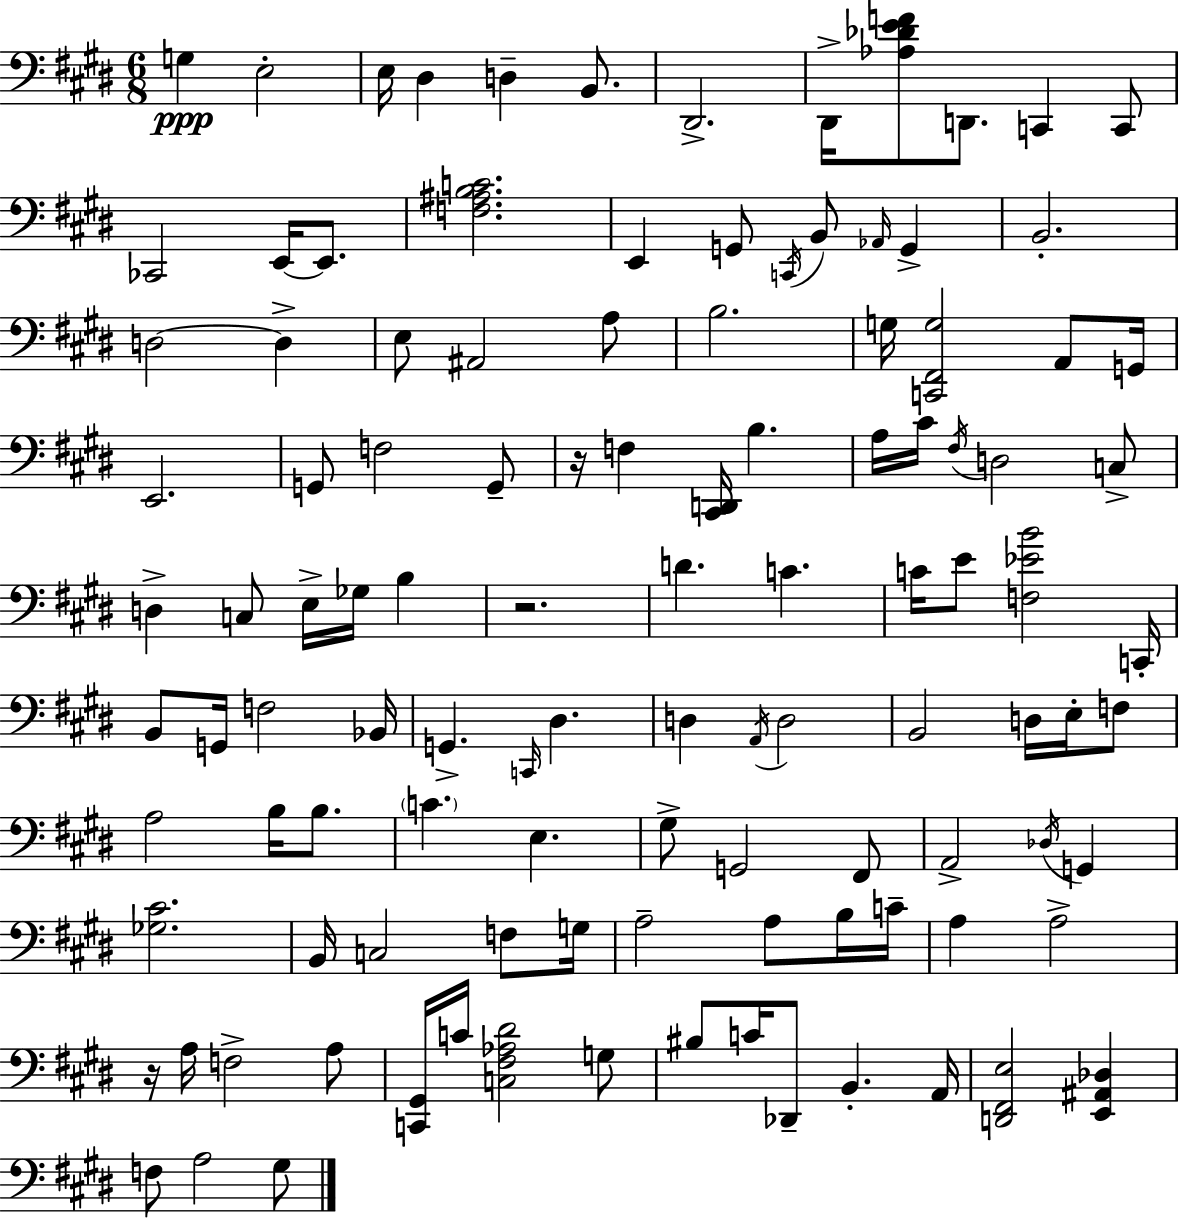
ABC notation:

X:1
T:
M:6/8
L:1/8
K:E clef=bass
!ppp!=G,2 .E,4 | E,/2 D,2 !tenuto!=D,2 B,,3/2 | !accent!D,,6 | !accent!D,,/2 [_A,_DE=F] =D,,3/2 =C,,2 =C,, |
_C,,4 E,,/2- E,,3/2 | [=F,^A,B,=C]6 | E,,2 =G,, {/=C,,/2} B,, {_A,,/2} !accent!=G,,2 | .B,,6 |
=D,4- !accent!=D,2 | E, ^A,,4 =A, | B,6 | =G,/2 [=C,,F,,=G,]4 A,, =G,,/2 |
E,,6 | =G,, =F,4 !tenuto!=G,, | z/2 =F,2 [C,,=D,,]/2 B,3 | A,/2 C/2 {/F,/2} =D,4 !accent!=C, |
!accent!=D,2 =C, !accent!E,/2 _G,/2 B,2 | z6 | =D3 =C3 | =C/2 E [=F,_EB]4 .=C,,/2 |
B,, =G,,/2 =F,4 _B,,/2 | !accent!=G,,3 {=C,,/2} D,3 | =D,2 {/A,,/2} =D,4 | B,,4 =D,/2 .E,/2 =F, |
A,4 B,/2 B,3/2 | =C3 E,3 | !accent!G, =G,,4 F,, | !accent!A,,4 {/_D,/2} =G,,2 |
[_G,C]6 | B,,/2 =C,4 =F, =G,/2 | !tenuto!A,4 A, B,/2 !tenuto!=C/2 | A,2 !accent!A,4 |
z/2 A,/2 !accent!=F,4 A, | [=C,,G,,]/2 =C/2 [=C,F,_A,D]4 =G, | ^B, =C/2 !tenuto!_D,, .=B,,3 A,,/2 | [=D,,F,,E,]4 [E,,^A,,_D,]2 |
=F, A,4 G, |]